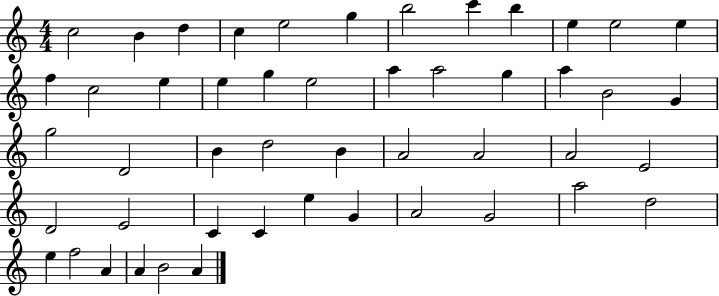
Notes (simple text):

C5/h B4/q D5/q C5/q E5/h G5/q B5/h C6/q B5/q E5/q E5/h E5/q F5/q C5/h E5/q E5/q G5/q E5/h A5/q A5/h G5/q A5/q B4/h G4/q G5/h D4/h B4/q D5/h B4/q A4/h A4/h A4/h E4/h D4/h E4/h C4/q C4/q E5/q G4/q A4/h G4/h A5/h D5/h E5/q F5/h A4/q A4/q B4/h A4/q